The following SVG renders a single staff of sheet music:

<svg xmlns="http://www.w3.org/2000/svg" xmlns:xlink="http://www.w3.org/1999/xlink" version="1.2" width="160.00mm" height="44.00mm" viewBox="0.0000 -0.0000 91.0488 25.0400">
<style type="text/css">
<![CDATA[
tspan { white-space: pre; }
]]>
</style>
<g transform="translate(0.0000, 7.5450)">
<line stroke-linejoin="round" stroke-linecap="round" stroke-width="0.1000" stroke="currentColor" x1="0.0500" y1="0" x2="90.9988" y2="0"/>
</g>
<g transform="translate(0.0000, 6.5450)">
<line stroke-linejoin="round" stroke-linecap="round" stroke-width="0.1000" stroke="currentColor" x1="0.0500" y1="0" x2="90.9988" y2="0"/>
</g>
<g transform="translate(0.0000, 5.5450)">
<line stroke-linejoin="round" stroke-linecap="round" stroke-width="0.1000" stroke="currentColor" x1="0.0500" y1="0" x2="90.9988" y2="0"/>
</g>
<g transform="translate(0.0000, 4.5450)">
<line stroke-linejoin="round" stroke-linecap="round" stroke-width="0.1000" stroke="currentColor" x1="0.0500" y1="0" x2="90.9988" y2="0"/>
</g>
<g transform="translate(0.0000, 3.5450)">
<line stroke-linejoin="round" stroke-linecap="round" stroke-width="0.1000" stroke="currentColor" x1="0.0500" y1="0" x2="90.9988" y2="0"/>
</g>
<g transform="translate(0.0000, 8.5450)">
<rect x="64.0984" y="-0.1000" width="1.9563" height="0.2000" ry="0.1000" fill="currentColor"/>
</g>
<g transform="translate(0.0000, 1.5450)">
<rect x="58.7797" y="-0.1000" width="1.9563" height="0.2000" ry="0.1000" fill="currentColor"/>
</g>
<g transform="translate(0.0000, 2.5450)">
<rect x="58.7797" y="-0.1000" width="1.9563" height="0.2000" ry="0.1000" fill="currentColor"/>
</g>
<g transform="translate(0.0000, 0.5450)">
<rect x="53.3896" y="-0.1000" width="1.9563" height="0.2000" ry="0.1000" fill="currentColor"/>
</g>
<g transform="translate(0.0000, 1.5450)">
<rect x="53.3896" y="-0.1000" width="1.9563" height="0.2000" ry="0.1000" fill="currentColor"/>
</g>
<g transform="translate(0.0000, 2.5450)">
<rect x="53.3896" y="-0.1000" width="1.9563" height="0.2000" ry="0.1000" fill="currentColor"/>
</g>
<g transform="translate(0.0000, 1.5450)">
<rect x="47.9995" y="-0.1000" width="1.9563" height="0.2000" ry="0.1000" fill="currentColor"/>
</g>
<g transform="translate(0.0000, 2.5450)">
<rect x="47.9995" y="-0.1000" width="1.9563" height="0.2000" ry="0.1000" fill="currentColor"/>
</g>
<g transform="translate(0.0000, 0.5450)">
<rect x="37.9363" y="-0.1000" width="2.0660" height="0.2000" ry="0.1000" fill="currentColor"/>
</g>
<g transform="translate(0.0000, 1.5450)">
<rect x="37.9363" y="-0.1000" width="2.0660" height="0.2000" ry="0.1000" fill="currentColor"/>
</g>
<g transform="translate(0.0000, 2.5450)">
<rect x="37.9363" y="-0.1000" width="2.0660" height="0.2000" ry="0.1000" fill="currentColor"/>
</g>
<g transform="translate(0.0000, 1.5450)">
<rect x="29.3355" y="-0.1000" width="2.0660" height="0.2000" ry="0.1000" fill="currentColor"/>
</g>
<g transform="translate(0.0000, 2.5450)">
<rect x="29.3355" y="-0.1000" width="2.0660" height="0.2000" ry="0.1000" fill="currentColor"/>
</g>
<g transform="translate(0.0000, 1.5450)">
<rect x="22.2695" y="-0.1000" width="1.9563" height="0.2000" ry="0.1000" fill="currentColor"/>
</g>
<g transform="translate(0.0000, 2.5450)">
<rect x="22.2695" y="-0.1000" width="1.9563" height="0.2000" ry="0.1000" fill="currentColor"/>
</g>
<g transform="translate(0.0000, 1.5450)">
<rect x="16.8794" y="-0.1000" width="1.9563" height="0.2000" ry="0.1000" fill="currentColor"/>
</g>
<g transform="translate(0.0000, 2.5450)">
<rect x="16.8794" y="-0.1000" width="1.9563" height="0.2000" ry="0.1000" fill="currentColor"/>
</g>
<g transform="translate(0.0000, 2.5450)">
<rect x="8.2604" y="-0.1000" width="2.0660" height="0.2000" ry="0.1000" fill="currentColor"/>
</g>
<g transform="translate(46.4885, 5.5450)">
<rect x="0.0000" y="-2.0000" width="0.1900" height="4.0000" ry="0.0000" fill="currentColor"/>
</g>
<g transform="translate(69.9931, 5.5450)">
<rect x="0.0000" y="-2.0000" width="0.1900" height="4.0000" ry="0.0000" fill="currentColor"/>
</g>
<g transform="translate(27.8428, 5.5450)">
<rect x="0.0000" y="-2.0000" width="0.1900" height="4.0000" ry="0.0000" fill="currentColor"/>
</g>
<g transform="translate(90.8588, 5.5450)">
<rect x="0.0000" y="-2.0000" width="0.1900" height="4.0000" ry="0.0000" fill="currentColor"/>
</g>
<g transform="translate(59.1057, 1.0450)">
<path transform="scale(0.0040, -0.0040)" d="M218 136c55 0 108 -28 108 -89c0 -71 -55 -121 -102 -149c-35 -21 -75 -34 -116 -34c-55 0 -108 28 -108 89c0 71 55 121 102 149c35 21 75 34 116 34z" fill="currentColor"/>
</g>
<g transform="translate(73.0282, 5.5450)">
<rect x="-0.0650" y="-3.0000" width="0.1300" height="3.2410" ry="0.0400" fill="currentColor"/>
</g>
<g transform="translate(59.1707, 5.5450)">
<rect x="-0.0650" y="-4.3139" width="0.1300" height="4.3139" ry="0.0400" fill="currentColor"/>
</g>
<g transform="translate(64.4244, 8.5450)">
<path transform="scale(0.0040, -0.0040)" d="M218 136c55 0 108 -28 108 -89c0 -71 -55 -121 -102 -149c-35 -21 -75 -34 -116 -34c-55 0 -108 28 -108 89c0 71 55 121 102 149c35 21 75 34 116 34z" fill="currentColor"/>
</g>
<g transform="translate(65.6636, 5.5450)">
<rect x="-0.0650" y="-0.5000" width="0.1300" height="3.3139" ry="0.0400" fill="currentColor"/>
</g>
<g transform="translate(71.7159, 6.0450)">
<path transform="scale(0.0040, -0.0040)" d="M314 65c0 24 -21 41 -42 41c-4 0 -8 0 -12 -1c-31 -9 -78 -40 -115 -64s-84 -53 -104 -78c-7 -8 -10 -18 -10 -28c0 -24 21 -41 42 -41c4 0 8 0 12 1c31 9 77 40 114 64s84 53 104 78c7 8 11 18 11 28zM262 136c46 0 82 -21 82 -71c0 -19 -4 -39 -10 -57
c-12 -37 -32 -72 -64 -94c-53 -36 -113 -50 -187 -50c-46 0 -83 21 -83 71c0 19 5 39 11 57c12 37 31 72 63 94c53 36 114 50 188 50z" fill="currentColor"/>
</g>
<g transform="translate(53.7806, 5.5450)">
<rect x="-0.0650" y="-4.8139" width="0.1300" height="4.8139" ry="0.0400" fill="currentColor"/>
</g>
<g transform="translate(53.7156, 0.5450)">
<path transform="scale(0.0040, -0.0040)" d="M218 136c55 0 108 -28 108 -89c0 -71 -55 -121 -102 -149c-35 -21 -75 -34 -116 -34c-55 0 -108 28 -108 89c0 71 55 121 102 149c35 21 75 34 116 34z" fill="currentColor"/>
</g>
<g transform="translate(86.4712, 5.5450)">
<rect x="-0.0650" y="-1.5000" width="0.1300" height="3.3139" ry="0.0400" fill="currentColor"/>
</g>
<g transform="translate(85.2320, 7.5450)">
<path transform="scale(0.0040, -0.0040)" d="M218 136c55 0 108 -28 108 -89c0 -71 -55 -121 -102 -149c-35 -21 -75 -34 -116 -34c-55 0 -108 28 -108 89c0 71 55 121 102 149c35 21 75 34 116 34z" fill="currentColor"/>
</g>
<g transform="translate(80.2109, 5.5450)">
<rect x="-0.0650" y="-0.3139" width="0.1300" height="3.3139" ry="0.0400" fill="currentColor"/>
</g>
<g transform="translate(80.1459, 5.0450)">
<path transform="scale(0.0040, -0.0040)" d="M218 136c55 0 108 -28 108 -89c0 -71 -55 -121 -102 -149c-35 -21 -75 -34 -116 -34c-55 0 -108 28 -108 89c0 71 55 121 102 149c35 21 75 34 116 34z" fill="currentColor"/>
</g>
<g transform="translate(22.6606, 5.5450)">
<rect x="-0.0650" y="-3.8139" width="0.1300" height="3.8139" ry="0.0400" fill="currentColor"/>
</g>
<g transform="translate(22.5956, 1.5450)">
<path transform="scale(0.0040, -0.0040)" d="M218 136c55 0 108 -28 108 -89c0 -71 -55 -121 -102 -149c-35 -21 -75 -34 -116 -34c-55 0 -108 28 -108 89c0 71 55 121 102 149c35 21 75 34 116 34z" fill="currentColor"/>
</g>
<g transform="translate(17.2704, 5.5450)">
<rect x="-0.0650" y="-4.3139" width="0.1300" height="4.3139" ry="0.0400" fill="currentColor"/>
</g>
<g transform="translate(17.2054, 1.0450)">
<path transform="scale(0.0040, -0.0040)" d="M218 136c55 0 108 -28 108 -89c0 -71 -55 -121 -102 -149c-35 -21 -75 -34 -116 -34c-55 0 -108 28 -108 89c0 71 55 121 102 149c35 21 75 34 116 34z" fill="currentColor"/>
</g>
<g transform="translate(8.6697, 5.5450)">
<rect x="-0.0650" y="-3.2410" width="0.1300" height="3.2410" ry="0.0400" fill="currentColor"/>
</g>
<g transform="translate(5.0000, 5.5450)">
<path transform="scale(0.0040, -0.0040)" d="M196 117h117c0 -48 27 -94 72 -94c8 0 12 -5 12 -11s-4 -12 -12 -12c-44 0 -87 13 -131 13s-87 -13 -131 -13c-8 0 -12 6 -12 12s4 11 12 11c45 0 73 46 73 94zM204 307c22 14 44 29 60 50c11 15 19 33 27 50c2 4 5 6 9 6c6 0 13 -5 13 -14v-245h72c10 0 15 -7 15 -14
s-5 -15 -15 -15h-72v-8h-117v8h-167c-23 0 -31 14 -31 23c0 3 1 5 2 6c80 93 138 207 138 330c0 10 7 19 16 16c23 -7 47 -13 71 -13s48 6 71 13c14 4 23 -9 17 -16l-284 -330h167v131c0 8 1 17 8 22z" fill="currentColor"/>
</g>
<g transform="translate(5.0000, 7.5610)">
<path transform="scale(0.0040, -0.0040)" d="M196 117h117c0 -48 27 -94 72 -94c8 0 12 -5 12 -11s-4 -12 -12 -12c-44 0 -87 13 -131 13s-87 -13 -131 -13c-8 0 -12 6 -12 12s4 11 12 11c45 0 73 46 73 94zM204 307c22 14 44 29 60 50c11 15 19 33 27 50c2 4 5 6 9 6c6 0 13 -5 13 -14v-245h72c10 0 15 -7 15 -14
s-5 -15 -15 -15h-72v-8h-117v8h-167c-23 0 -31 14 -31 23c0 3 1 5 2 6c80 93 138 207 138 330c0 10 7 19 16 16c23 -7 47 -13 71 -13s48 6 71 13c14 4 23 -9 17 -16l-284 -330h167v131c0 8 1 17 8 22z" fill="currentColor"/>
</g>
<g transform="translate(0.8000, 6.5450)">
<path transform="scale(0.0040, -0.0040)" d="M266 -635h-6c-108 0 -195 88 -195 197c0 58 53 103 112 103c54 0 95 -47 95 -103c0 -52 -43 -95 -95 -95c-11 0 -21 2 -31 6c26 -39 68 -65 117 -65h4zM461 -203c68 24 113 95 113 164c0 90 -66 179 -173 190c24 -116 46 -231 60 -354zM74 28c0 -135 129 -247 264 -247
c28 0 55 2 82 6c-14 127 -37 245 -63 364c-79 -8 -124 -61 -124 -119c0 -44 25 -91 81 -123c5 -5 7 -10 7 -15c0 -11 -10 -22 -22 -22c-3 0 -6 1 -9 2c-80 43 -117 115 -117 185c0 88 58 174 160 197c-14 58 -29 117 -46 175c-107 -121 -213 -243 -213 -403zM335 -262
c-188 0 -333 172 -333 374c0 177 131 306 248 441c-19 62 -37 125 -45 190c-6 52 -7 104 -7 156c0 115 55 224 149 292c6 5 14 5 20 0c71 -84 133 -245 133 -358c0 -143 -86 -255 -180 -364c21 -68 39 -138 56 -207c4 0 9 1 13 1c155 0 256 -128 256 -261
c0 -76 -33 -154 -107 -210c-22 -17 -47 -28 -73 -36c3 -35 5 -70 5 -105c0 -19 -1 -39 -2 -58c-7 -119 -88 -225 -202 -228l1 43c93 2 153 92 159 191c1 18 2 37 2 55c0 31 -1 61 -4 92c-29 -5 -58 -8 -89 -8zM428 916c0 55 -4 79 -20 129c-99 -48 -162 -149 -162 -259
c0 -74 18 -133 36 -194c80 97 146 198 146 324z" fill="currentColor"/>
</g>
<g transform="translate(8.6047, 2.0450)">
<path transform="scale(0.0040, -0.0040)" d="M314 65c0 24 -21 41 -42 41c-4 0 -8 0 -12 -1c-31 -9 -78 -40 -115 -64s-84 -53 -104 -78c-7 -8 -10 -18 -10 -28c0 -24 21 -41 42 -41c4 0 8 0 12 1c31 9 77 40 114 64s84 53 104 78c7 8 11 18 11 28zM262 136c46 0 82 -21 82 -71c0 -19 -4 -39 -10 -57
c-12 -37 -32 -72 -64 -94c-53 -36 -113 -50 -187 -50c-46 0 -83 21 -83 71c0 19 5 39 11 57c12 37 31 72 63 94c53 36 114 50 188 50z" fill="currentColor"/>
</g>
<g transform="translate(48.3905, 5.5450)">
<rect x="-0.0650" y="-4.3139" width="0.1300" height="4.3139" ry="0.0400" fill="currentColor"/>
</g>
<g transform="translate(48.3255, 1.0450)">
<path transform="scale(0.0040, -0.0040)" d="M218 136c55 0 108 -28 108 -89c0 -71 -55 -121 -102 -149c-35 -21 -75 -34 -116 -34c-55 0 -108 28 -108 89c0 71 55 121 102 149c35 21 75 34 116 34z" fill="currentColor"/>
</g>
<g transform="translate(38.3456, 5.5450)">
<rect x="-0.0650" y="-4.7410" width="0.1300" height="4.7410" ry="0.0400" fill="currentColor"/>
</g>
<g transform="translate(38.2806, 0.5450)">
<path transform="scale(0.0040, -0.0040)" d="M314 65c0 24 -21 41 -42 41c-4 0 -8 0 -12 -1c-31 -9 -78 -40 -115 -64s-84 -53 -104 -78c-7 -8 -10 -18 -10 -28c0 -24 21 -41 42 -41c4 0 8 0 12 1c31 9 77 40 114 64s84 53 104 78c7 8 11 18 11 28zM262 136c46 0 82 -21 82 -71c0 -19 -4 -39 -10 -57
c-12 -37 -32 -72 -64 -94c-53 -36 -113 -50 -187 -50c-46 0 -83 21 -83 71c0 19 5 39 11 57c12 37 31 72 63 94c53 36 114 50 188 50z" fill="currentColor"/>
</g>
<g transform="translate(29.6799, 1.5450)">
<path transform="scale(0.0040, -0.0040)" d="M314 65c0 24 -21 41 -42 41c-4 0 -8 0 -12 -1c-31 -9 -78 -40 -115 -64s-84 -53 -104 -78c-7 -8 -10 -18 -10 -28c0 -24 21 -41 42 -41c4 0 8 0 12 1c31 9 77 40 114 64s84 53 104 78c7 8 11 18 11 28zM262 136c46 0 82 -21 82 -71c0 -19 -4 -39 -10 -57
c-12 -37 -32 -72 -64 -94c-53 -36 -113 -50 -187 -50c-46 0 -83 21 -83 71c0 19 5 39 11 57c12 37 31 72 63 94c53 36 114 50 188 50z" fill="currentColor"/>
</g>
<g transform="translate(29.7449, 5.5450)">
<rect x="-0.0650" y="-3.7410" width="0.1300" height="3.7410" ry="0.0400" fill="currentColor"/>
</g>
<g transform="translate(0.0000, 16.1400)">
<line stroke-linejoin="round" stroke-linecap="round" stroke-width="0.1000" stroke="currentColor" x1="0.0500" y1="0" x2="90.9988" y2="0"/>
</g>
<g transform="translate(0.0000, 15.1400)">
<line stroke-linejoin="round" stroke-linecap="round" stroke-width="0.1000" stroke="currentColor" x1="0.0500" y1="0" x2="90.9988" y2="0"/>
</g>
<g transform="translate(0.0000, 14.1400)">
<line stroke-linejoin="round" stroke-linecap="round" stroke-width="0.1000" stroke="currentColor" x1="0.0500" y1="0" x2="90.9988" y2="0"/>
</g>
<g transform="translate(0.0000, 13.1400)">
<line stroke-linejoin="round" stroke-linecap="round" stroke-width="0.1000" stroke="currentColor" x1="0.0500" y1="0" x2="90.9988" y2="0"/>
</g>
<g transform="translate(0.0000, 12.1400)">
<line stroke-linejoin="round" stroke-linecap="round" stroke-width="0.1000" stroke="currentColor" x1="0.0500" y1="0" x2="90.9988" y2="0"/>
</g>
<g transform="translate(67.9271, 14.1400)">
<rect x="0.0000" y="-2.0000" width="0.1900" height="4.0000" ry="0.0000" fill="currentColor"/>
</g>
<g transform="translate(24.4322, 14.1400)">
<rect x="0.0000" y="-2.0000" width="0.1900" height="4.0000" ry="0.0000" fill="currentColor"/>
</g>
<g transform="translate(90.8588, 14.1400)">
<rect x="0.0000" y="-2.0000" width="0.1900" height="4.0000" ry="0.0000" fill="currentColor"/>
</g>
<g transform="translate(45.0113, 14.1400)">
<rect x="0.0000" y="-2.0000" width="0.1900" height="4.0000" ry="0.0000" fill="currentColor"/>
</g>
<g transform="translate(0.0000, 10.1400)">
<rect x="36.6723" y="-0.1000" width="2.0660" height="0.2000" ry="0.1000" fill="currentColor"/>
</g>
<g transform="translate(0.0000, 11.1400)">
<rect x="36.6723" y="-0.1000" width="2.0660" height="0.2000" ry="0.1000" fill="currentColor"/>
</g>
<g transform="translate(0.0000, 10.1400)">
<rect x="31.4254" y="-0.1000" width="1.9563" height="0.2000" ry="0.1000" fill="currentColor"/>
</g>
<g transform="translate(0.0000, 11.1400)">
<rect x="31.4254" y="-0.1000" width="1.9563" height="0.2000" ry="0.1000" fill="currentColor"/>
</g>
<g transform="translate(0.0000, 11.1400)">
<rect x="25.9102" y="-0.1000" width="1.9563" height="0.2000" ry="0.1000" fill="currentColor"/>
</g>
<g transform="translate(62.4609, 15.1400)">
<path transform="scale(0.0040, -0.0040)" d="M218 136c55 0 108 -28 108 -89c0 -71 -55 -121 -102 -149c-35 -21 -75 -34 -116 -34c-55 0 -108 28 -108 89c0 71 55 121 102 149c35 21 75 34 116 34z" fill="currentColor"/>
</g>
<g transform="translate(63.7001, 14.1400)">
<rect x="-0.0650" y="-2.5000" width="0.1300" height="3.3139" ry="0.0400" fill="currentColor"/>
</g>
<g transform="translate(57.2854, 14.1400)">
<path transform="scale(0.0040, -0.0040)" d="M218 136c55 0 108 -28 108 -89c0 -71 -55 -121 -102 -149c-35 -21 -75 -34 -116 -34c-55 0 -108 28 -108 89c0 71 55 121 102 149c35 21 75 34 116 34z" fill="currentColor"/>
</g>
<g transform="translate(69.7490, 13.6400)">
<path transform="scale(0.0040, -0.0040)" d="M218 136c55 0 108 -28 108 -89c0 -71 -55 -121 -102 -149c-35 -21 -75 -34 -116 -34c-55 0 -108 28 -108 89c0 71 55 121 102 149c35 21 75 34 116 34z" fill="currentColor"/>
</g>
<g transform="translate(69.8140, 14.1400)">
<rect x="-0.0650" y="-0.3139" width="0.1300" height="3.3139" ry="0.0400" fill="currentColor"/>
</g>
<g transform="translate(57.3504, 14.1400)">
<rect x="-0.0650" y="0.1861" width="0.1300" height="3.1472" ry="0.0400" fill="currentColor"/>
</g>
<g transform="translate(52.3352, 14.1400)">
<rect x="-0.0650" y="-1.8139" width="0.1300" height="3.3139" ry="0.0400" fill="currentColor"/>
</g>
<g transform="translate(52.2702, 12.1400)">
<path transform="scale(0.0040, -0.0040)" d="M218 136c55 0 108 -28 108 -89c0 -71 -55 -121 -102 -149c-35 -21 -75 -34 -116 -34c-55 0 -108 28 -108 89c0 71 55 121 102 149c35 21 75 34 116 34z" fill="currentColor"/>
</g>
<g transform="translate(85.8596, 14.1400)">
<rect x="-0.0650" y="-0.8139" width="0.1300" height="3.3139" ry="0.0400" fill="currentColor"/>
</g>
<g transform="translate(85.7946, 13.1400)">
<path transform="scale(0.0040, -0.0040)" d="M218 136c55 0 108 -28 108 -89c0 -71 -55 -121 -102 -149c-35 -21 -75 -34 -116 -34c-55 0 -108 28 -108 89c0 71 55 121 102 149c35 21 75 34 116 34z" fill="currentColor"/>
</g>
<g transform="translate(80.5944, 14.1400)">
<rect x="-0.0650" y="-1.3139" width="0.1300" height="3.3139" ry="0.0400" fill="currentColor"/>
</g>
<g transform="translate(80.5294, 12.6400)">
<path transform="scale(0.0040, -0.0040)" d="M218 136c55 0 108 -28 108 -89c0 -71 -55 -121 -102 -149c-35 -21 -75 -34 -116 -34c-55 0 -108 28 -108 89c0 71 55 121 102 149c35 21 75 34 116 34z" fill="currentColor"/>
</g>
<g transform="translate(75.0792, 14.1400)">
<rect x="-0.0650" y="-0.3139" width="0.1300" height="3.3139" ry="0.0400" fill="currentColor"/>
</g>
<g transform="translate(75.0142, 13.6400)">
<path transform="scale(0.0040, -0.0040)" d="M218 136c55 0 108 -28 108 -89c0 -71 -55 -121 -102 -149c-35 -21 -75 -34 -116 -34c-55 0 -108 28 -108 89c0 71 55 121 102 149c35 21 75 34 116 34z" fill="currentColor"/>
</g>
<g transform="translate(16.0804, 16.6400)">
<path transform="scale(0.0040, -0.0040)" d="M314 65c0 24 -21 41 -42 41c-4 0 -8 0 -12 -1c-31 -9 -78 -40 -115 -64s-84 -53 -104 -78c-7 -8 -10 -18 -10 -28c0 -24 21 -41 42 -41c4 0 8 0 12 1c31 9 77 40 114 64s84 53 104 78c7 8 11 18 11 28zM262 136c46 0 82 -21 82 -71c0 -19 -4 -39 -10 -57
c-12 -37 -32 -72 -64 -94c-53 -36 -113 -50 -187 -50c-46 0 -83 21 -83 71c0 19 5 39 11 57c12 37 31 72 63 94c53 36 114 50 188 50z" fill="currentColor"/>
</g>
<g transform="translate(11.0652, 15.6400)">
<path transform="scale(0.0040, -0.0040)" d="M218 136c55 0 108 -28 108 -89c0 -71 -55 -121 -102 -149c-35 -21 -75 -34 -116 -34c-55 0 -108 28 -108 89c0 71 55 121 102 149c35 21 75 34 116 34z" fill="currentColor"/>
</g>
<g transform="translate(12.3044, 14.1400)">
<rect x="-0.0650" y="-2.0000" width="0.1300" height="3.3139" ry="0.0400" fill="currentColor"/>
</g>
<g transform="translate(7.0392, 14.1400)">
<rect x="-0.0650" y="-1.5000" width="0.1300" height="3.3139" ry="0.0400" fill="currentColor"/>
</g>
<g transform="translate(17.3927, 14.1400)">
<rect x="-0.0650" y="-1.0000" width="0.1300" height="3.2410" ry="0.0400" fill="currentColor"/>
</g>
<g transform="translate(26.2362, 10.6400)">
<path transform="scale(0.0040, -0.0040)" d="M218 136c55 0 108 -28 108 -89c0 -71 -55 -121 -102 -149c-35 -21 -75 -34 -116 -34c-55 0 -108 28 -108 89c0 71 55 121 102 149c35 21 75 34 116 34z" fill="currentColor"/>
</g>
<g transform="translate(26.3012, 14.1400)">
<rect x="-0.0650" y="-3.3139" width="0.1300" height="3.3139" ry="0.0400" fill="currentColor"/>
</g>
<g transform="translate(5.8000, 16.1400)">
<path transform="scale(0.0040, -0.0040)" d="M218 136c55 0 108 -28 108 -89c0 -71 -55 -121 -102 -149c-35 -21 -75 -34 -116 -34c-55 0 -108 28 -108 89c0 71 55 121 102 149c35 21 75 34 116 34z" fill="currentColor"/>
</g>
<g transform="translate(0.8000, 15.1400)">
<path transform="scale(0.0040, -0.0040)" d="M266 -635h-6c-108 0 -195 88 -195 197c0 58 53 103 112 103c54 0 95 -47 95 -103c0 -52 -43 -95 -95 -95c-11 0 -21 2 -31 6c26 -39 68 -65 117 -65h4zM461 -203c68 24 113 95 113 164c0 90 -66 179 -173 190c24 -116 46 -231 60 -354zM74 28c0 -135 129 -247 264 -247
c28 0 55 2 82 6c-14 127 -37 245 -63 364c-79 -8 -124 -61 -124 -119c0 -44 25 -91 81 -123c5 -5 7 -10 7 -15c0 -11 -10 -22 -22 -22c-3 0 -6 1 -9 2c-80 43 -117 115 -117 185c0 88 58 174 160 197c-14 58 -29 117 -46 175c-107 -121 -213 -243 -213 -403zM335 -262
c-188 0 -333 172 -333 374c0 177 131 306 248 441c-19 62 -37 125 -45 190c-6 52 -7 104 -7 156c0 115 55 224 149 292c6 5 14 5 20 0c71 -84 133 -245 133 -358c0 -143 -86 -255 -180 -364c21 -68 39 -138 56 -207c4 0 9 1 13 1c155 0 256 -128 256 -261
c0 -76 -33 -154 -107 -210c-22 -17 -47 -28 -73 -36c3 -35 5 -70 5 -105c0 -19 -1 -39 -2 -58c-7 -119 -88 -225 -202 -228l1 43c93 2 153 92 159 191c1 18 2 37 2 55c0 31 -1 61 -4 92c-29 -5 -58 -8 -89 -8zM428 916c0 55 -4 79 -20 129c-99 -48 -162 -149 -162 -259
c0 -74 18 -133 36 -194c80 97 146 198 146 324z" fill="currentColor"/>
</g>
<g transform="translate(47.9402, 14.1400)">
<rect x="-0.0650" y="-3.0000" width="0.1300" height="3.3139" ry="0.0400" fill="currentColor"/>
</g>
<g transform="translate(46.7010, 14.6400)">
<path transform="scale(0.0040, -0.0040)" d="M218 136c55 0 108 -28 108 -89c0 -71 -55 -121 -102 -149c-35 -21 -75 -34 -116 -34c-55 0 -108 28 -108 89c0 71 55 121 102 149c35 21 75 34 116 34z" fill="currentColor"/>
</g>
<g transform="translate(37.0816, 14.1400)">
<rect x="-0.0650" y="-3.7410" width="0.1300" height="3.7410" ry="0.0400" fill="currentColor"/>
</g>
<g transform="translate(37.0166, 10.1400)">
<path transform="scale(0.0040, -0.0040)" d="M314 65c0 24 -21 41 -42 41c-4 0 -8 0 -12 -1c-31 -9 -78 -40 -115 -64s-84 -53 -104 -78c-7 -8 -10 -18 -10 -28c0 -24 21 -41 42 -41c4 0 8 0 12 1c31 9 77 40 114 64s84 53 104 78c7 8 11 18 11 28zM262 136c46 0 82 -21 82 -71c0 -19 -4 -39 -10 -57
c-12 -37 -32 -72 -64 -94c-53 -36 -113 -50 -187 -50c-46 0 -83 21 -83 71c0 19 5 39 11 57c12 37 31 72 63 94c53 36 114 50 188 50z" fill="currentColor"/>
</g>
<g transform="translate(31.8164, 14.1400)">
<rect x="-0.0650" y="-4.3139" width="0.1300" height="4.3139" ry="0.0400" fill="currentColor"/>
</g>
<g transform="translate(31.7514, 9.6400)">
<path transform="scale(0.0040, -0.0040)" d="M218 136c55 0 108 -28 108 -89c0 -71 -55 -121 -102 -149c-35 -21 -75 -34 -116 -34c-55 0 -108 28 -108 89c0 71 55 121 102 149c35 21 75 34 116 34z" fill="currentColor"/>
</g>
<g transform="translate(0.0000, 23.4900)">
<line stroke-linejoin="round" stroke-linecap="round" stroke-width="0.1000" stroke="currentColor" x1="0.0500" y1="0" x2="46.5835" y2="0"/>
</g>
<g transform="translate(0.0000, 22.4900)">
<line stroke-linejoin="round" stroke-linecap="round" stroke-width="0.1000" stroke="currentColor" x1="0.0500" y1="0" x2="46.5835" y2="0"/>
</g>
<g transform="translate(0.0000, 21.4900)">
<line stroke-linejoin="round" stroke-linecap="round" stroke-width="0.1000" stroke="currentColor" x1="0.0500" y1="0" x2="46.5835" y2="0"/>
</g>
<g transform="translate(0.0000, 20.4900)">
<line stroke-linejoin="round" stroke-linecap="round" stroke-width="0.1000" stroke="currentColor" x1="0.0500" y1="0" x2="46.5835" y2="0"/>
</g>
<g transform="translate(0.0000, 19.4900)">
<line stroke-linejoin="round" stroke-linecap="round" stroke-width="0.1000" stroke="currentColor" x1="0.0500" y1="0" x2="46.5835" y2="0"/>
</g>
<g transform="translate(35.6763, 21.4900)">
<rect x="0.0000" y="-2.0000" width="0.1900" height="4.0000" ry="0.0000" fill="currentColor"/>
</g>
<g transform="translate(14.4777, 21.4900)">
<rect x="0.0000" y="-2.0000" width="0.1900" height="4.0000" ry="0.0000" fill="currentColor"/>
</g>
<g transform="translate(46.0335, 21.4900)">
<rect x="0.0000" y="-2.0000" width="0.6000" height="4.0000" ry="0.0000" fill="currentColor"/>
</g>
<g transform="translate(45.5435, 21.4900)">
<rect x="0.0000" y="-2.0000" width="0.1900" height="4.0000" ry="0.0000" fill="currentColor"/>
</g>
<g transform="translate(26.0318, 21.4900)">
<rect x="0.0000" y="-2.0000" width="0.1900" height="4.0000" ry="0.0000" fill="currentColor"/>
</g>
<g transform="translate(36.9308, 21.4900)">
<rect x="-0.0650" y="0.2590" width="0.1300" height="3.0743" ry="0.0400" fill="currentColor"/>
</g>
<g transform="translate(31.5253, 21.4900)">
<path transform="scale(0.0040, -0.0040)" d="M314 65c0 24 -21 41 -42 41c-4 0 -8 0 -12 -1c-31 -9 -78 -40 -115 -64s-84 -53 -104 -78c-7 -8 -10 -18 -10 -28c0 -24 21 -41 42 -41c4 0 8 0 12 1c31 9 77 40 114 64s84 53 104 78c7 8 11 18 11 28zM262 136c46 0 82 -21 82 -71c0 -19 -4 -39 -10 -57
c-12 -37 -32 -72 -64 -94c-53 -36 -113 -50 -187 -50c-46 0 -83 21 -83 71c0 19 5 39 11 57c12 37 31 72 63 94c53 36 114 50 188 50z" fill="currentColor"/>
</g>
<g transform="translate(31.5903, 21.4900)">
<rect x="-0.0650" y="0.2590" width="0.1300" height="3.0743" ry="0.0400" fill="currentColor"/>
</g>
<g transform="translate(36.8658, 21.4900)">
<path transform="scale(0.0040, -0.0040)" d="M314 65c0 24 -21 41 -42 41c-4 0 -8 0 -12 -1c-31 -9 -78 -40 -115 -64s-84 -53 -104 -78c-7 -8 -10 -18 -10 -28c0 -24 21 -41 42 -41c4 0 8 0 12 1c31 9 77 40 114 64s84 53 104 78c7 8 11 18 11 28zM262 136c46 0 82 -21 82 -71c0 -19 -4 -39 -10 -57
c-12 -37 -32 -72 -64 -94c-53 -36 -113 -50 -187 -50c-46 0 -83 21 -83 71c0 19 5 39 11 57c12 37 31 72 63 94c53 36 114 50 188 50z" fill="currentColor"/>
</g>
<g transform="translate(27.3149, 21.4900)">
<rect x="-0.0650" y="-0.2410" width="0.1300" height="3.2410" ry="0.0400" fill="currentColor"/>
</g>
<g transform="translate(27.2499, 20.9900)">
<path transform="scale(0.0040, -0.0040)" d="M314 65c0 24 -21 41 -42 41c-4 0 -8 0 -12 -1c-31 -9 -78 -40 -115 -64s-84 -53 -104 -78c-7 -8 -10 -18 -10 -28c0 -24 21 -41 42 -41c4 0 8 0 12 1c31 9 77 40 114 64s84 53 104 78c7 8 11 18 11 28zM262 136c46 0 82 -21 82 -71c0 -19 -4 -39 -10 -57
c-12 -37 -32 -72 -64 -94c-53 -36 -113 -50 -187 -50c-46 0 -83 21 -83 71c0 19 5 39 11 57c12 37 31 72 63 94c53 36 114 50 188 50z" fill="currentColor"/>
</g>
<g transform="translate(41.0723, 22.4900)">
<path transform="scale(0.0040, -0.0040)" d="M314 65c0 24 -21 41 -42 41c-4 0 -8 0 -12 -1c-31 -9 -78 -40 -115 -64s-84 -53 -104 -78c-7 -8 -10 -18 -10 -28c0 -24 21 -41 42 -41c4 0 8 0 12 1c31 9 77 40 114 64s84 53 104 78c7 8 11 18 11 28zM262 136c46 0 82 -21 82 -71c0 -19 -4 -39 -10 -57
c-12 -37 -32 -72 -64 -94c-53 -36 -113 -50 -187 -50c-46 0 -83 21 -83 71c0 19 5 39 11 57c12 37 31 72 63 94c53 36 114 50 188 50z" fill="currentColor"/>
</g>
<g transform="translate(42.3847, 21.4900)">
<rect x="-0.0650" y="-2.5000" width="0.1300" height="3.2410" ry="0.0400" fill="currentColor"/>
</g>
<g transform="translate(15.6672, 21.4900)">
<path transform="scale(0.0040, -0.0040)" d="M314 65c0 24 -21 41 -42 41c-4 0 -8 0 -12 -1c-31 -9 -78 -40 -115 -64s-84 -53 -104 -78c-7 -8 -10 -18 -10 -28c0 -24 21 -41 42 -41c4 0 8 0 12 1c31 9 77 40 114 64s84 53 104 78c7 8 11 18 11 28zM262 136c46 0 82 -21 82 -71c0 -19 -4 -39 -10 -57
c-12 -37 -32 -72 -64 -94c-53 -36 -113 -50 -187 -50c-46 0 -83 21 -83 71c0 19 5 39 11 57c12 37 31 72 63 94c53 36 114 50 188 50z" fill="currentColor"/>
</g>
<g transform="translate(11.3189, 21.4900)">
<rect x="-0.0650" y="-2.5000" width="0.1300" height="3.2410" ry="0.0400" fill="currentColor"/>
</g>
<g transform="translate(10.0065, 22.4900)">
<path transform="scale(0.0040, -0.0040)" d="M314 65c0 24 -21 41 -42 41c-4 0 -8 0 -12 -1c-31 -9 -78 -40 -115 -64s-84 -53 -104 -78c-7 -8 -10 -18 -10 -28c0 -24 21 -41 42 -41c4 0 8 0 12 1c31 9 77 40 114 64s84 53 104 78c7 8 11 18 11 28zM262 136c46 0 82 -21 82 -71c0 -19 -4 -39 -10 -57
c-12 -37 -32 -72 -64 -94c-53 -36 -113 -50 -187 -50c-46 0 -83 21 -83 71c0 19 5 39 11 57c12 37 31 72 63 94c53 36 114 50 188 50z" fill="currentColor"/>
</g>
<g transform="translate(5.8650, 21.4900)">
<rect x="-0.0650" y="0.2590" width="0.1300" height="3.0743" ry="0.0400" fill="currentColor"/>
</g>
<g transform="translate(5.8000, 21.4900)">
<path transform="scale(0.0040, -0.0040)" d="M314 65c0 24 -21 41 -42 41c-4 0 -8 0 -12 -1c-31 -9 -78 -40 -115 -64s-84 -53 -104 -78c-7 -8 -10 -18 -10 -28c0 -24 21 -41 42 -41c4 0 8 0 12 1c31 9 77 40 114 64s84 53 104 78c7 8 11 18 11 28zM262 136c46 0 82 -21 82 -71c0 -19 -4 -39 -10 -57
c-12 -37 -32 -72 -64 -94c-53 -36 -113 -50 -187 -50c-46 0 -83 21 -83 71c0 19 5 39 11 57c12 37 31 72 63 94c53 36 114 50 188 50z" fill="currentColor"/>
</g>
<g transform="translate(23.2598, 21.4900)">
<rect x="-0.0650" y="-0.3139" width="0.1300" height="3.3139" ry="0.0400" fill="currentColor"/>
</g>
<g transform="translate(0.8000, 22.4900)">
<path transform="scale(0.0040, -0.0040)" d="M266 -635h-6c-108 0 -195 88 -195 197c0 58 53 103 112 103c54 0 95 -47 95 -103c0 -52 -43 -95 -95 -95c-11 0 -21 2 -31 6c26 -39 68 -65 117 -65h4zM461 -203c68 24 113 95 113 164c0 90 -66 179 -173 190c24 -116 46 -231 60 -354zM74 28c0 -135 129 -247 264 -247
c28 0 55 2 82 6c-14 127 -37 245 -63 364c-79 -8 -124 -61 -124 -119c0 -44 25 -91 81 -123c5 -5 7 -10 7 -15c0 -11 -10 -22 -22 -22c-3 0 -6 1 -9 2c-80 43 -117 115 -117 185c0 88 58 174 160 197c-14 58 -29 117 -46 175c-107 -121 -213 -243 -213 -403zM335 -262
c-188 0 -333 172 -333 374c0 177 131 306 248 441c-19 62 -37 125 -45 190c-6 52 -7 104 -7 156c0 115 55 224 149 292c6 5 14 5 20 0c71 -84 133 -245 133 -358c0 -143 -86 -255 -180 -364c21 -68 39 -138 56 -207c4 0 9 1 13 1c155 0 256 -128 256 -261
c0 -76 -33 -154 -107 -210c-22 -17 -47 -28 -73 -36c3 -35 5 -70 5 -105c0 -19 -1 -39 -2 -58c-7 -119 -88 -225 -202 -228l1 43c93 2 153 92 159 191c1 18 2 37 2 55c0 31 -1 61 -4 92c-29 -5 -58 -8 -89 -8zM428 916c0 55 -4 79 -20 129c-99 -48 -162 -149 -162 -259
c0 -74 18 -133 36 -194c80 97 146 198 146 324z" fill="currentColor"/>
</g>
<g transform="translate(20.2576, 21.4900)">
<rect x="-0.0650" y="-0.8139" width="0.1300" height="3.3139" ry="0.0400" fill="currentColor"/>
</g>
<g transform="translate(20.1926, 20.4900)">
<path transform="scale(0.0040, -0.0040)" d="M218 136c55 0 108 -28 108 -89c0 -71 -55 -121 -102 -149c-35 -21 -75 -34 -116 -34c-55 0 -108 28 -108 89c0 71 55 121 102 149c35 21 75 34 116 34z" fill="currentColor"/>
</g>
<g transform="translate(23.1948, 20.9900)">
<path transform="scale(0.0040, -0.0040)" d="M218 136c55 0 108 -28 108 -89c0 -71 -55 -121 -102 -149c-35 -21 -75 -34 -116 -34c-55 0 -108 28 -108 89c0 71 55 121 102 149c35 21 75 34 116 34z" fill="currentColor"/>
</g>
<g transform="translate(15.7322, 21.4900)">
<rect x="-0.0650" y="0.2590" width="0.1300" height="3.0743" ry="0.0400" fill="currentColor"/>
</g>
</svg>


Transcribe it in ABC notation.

X:1
T:
M:4/4
L:1/8
K:C
b4 d'2 c'2 | c'4 e'4 | d'2 e'2 d'2 C2 | A4 c2 E2 |
E2 F2 D4 | b2 d'2 c'4 | A2 f2 B2 G2 | c2 c2 e2 d2 |
B4 G4 | B4 d2 c2 | c4 B4 | B4 G4 |]